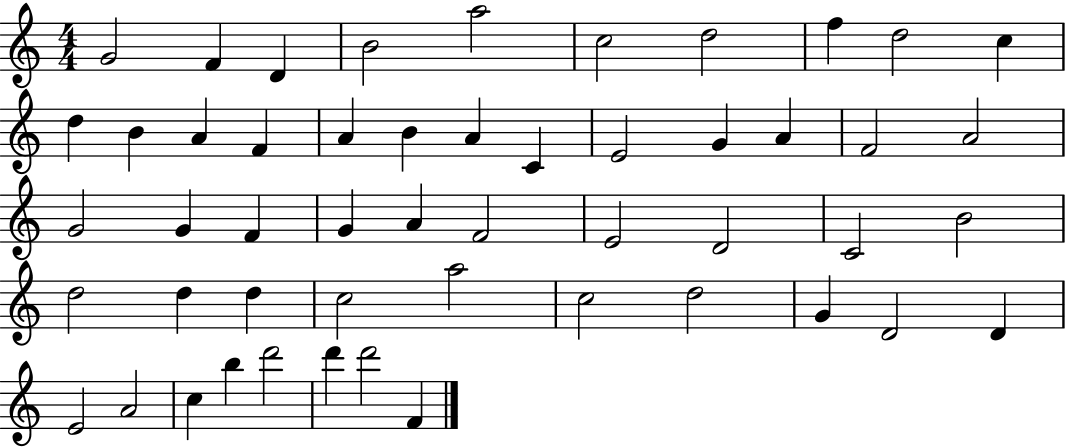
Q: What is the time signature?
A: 4/4